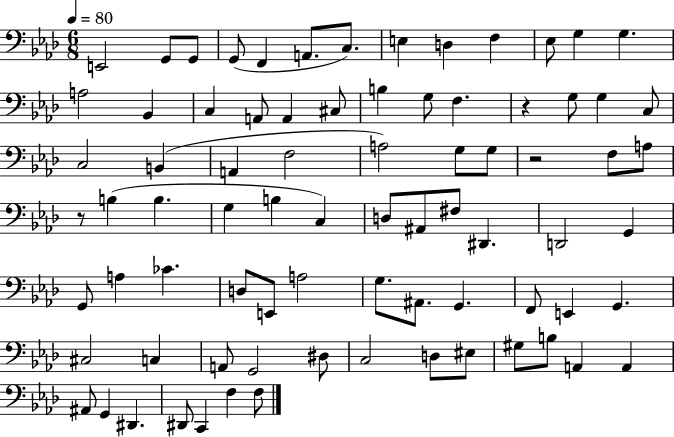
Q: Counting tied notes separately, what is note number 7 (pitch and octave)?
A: C3